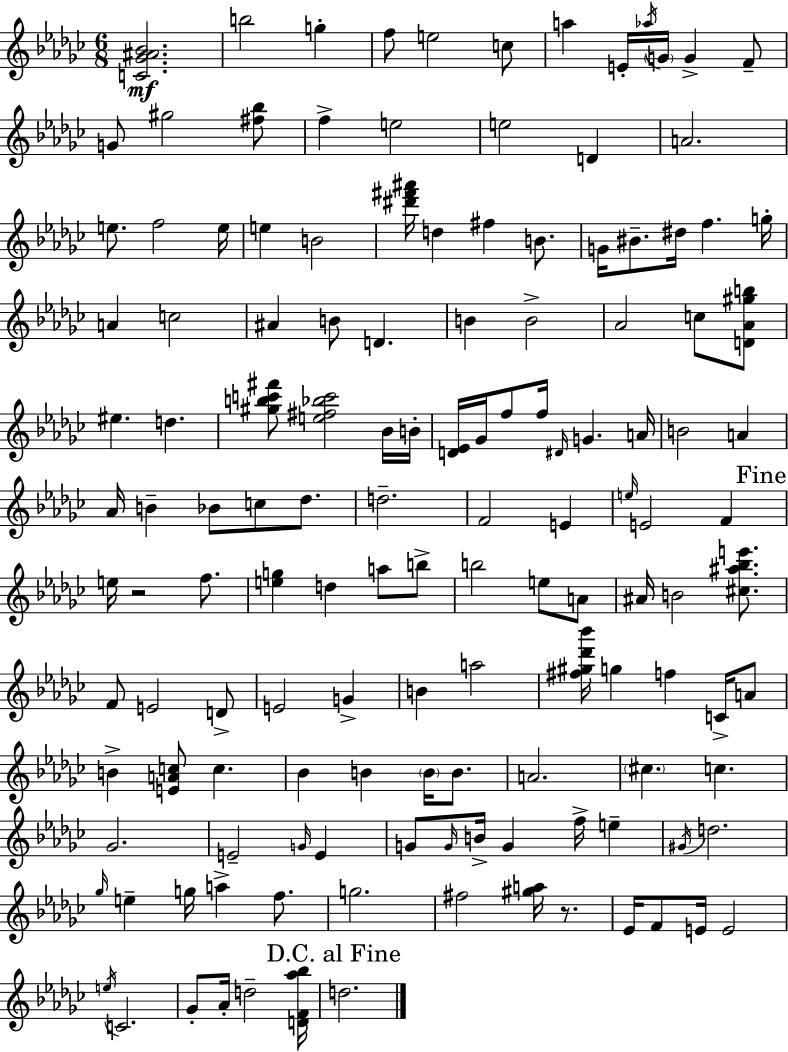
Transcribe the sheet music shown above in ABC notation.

X:1
T:
M:6/8
L:1/8
K:Ebm
!mf![=CG^AB]6 | =b4 .=g2 | f =e4 =c | =a2 .=E/2 {/_a/2} =G/2 !accent!=G2 !tenuto!F |
=G ^g4 [^fb] | !accent!f2 =e4 | =e4 =D2 | =A6 |
=e3/2 f4 =e/2 | =e2 =B4 | [^d'^f'^a']/2 =d2 ^f2 =B3/2 | =G/2 !tenuto!^B3/2 ^d/2 f3 .=g/2 |
=A2 =c4 | ^A2 =B =D3 | =B2 !accent!=B4 | A4 =c [=DA^g=b] |
^e3 =d3 | [^g=b=c'^f'] [=e^f_b=c']4 _B/2 .=B/2 | [=DE]/2 G/2 f f/2 {^D/2} =G3 =A/2 | =B4 =A2 |
A/2 !tenuto!=B2 _B =c d3/2 | !tenuto!=d6 | F4 =E2 | {=e/2} =E4 F2 "^Fine"|
=e/2 z4 f3/2 | [=e=g]2 =d2 =a !accent!=b | =b4 =e =A | ^A/2 =B4 [^c^a_b=e']3/2 |
F =E4 !accent!=D | =E4 !accent!=G2 | =B2 =a4 | [^f^gd'b']/2 =g2 =f2 !accent!=C/2 =A |
!accent!=B2 [=E=A=c] =c3 | B2 =B2 =B/2 =B3/2 | =A6 | ^c3 =c3 |
G6 | !tenuto!=E4 {=G/2} =E2 | =G {=G/2} !accent!=B/2 =G2 !accent!f/2 !tenuto!=e2 | {/^G/2} =d6 |
{g/2} !tenuto!=e2 =g/2 !accent!=a2 f3/2 | =g6 | ^f4 [^g=a]/2 z3/2 | E/2 F =E/2 =E4 |
{/=e/2} =C6 | .G .A/2 !tenuto!=d4 [=DFab]/2 | =d6 "^D.C. al Fine"|]